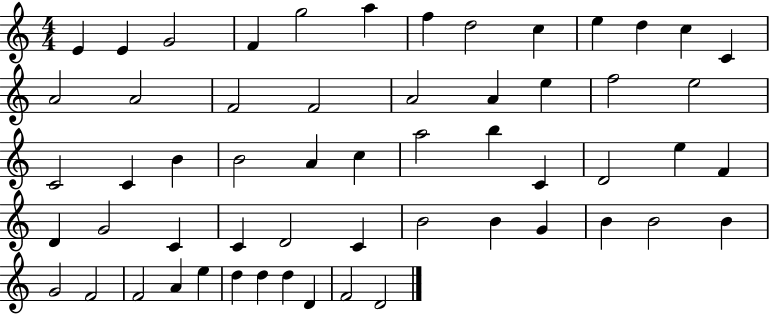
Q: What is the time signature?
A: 4/4